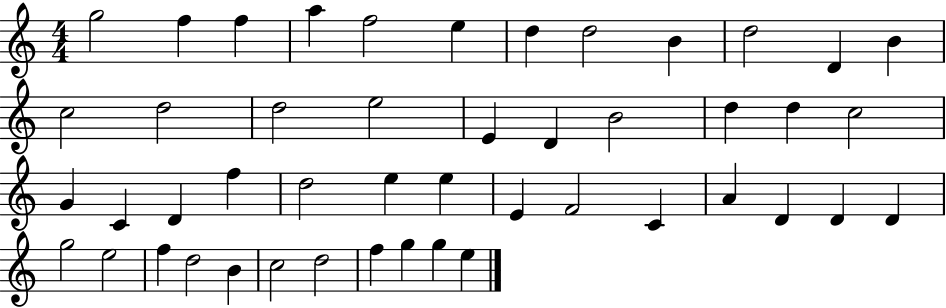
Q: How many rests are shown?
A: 0